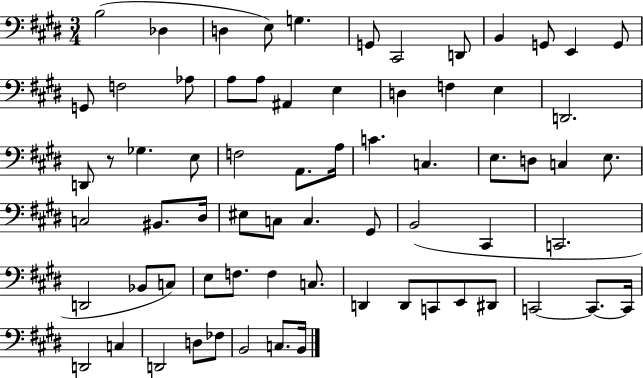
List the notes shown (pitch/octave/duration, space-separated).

B3/h Db3/q D3/q E3/e G3/q. G2/e C#2/h D2/e B2/q G2/e E2/q G2/e G2/e F3/h Ab3/e A3/e A3/e A#2/q E3/q D3/q F3/q E3/q D2/h. D2/e R/e Gb3/q. E3/e F3/h A2/e. A3/s C4/q. C3/q. E3/e. D3/e C3/q E3/e. C3/h B#2/e. D#3/s E#3/e C3/e C3/q. G#2/e B2/h C#2/q C2/h. D2/h Bb2/e C3/e E3/e F3/e. F3/q C3/e. D2/q D2/e C2/e E2/e D#2/e C2/h C2/e. C2/s D2/h C3/q D2/h D3/e Fb3/e B2/h C3/e. B2/s